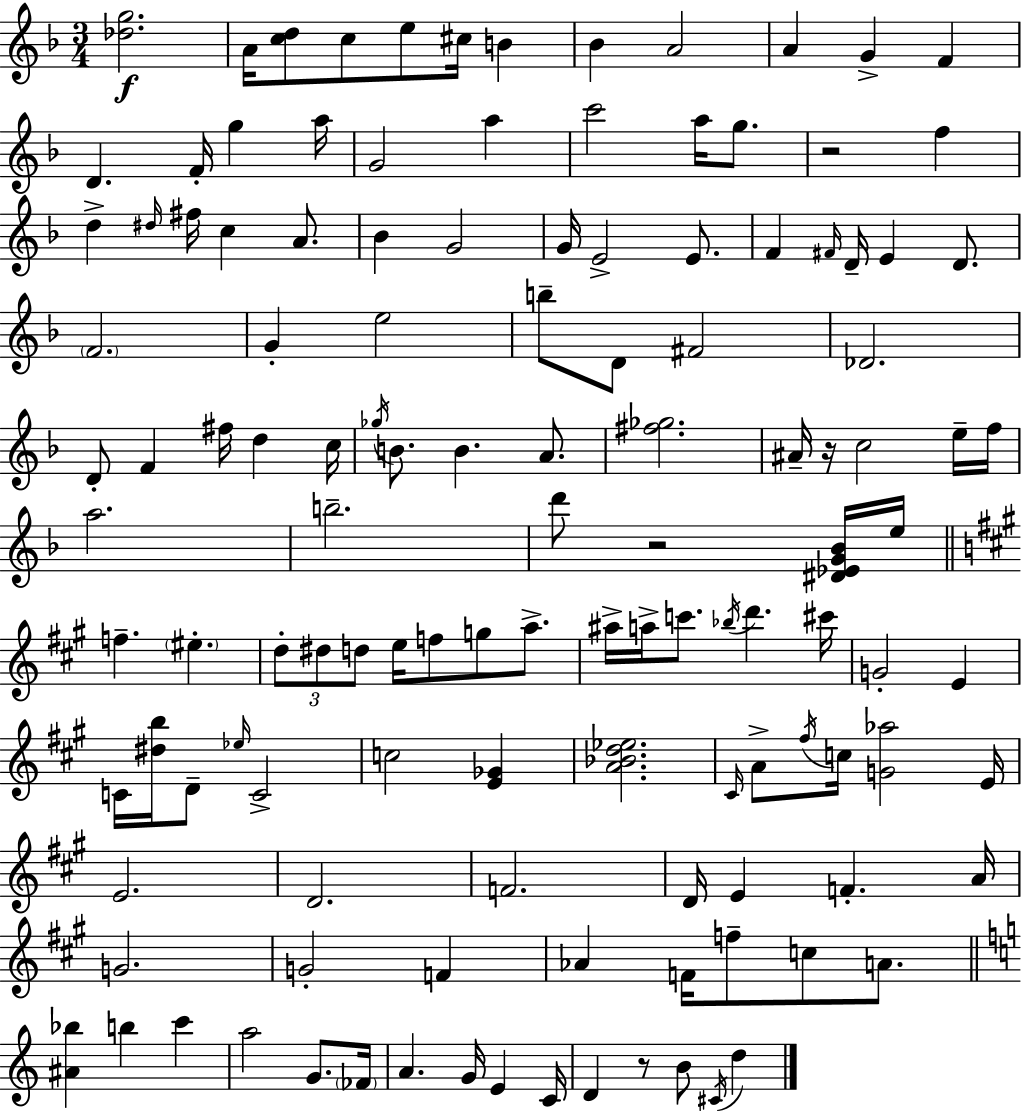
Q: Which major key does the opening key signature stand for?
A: F major